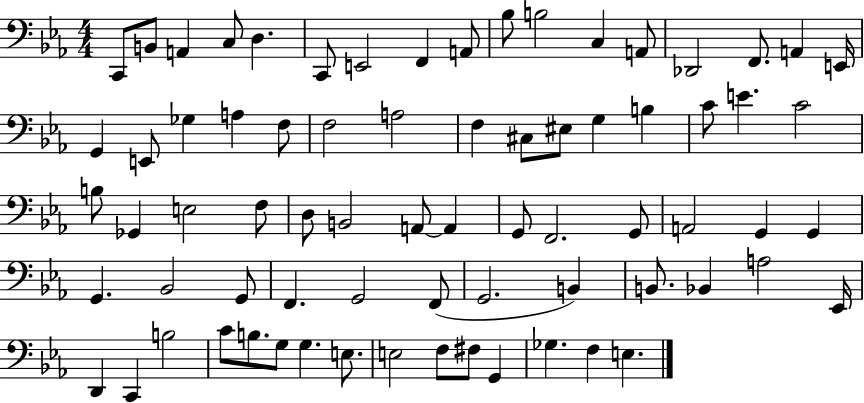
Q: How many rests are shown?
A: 0